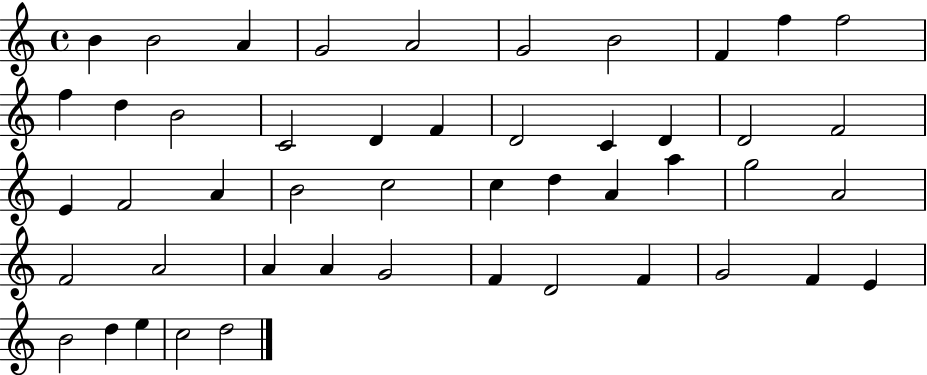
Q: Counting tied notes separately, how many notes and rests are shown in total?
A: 48